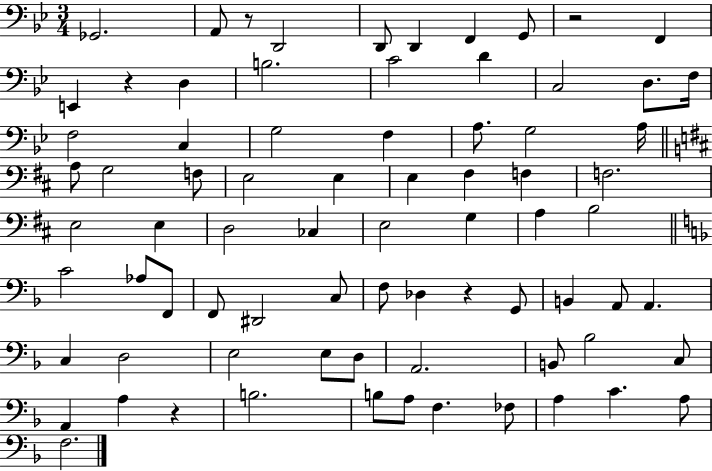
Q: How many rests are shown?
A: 5